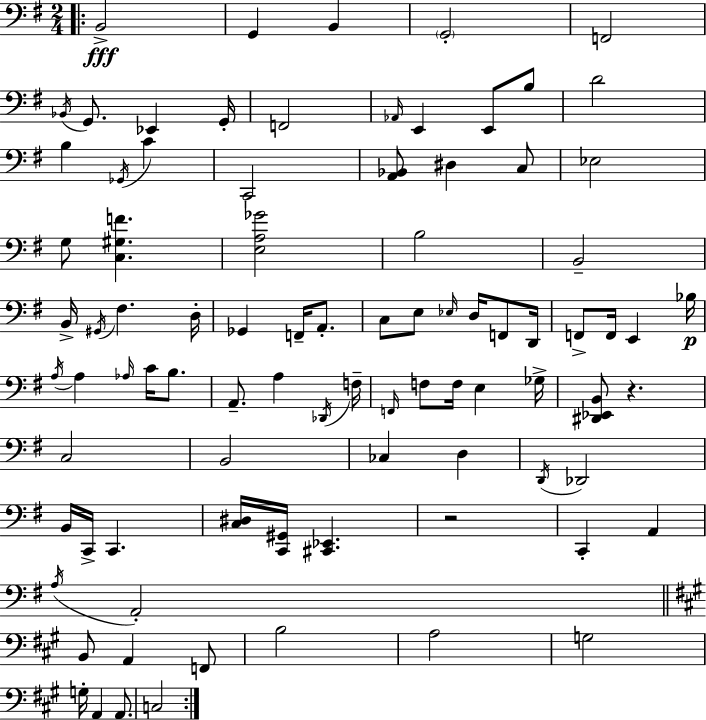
{
  \clef bass
  \numericTimeSignature
  \time 2/4
  \key g \major
  \repeat volta 2 { \bar ".|:" b,2->\fff | g,4 b,4 | \parenthesize g,2-. | f,2 | \break \acciaccatura { bes,16 } g,8. ees,4 g,16-. | f,2 | \grace { aes,16 } e,4 e,8 b8 | d'2 | \break b4 \acciaccatura { ges,16 } c'4 | c,2 | <a, bes,>8 dis4 c8 | ees2 | \break g8 <c gis f'>4. | <e a ges'>2 | b2 | b,2-- | \break b,16-> \acciaccatura { gis,16 } fis4. d16-. | ges,4 f,16-- a,8.-. | c8 e8 \grace { ees16 } d16 f,8 d,16 | f,8-> f,16 e,4 bes16\p | \break \acciaccatura { a16 } a4 \grace { aes16 } c'16 b8. | a,8.-- a4 \acciaccatura { des,16 } f16-- | \grace { f,16 } f8 f16 e4 ges16-> | <dis, ees, b,>8 r4. | \break c2 | b,2 | ces4 d4 | \acciaccatura { d,16 } des,2 | \break b,16 c,16-> c,4. | <c dis>16 <c, gis,>16 <cis, ees,>4. | r2 | c,4-. a,4 | \break \acciaccatura { a16 } a,2-. | \bar "||" \break \key a \major b,8 a,4 f,8 | b2 | a2 | g2 | \break g16-. a,4 a,8. | c2 | }
}